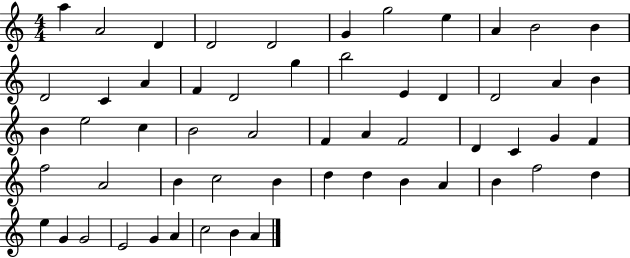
A5/q A4/h D4/q D4/h D4/h G4/q G5/h E5/q A4/q B4/h B4/q D4/h C4/q A4/q F4/q D4/h G5/q B5/h E4/q D4/q D4/h A4/q B4/q B4/q E5/h C5/q B4/h A4/h F4/q A4/q F4/h D4/q C4/q G4/q F4/q F5/h A4/h B4/q C5/h B4/q D5/q D5/q B4/q A4/q B4/q F5/h D5/q E5/q G4/q G4/h E4/h G4/q A4/q C5/h B4/q A4/q